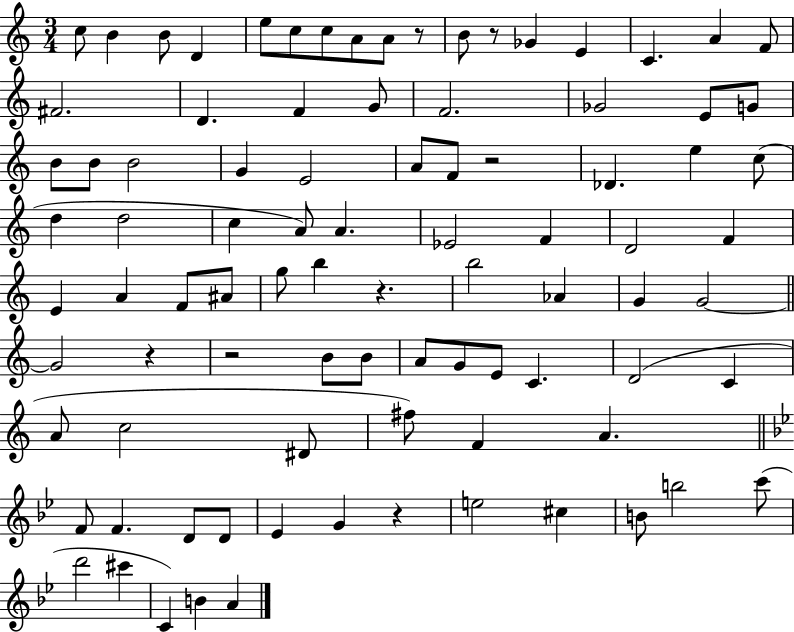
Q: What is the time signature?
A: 3/4